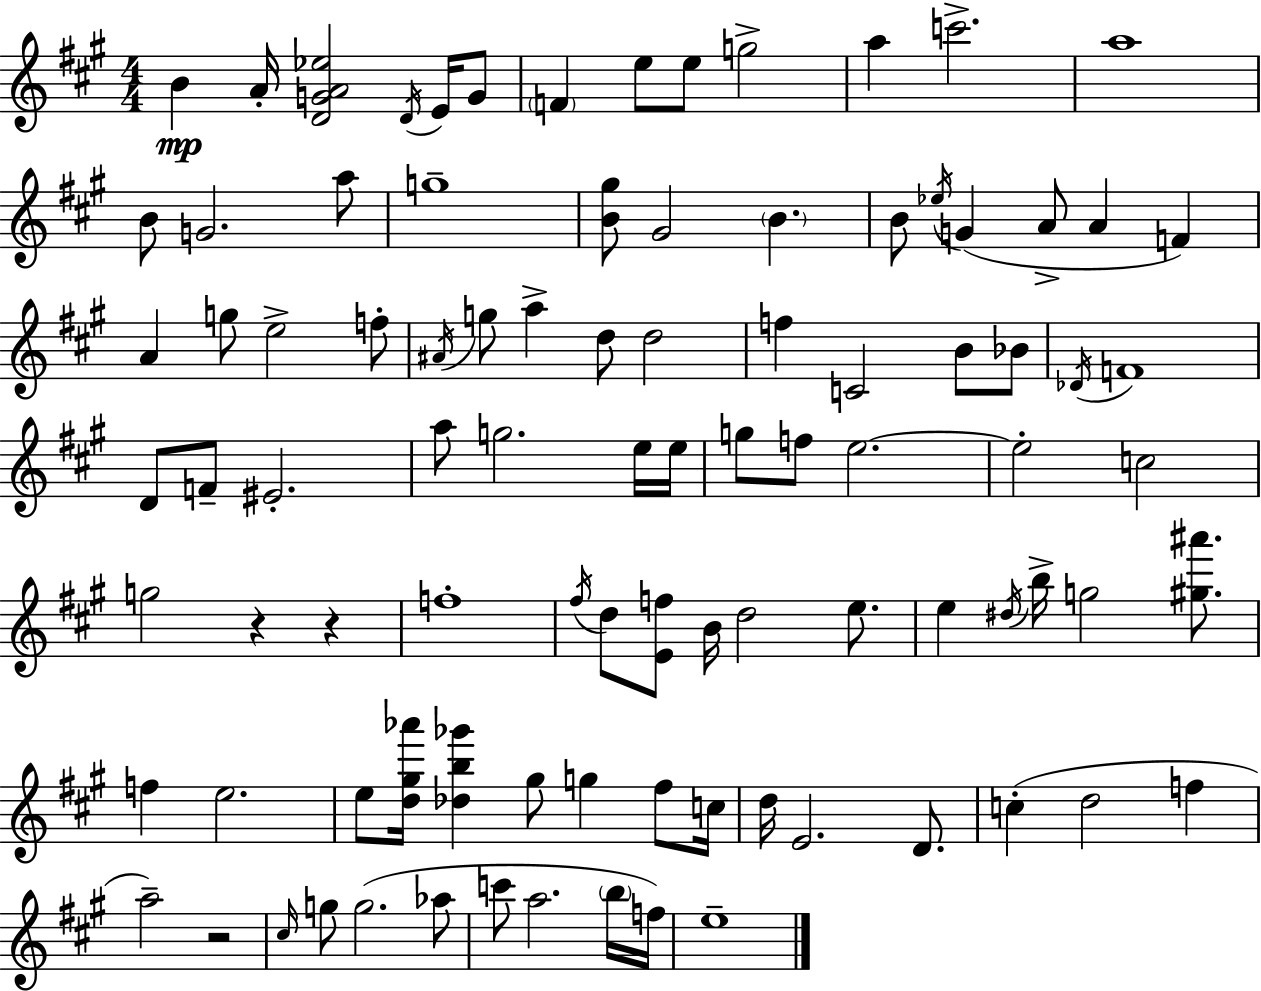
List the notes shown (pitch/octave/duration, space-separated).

B4/q A4/s [D4,G4,A4,Eb5]/h {D4/s} E4/s G4/e F4/q E5/e E5/e G5/h A5/q C6/h. A5/w B4/e G4/h. A5/e G5/w [B4,G#5]/e G#4/h B4/q. B4/e {Eb5/s} G4/q A4/e A4/q F4/q A4/q G5/e E5/h F5/e {A#4/s} G5/e A5/q D5/e D5/h F5/q C4/h B4/e Bb4/e {Db4/s} F4/w D4/e F4/e E#4/h. A5/e G5/h. E5/s E5/s G5/e F5/e E5/h. E5/h C5/h G5/h R/q R/q F5/w {F#5/s} D5/e [E4,F5]/e B4/s D5/h E5/e. E5/q {D#5/s} B5/s G5/h [G#5,A#6]/e. F5/q E5/h. E5/e [D5,G#5,Ab6]/s [Db5,B5,Gb6]/q G#5/e G5/q F#5/e C5/s D5/s E4/h. D4/e. C5/q D5/h F5/q A5/h R/h {C#5/s} G5/e G5/h. Ab5/e C6/e A5/h. B5/s F5/s E5/w